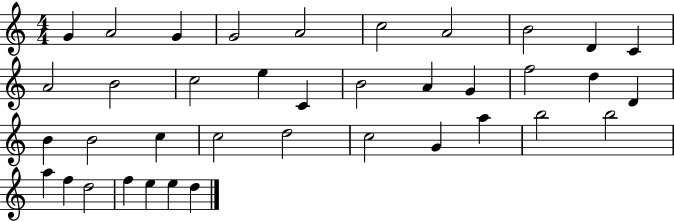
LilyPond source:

{
  \clef treble
  \numericTimeSignature
  \time 4/4
  \key c \major
  g'4 a'2 g'4 | g'2 a'2 | c''2 a'2 | b'2 d'4 c'4 | \break a'2 b'2 | c''2 e''4 c'4 | b'2 a'4 g'4 | f''2 d''4 d'4 | \break b'4 b'2 c''4 | c''2 d''2 | c''2 g'4 a''4 | b''2 b''2 | \break a''4 f''4 d''2 | f''4 e''4 e''4 d''4 | \bar "|."
}